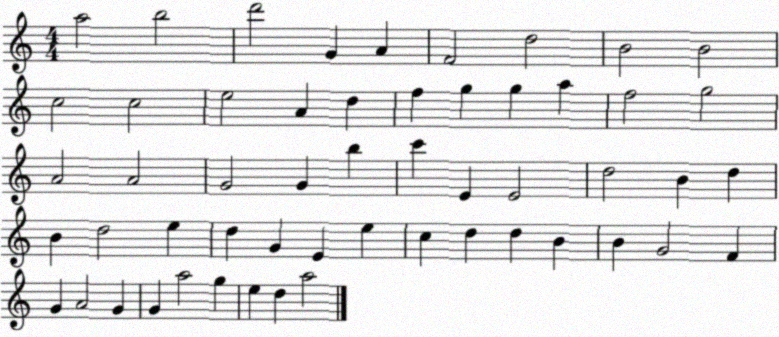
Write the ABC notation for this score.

X:1
T:
M:4/4
L:1/8
K:C
a4 b4 | d'4 G2 A2 | F4 d4 | B4 B4 |
c4 c4 | e4 A2 d2 | f2 g2 g2 a2 | f4 g4 |
A4 A4 | G4 G2 b2 | c'2 E2 E4 | d4 B2 d2 |
B2 d4 e2 | d2 G2 E2 e2 | c2 d2 d2 B2 | B2 G4 F2 |
G2 A4 G2 | G2 a4 g2 | e2 d2 a4 |]